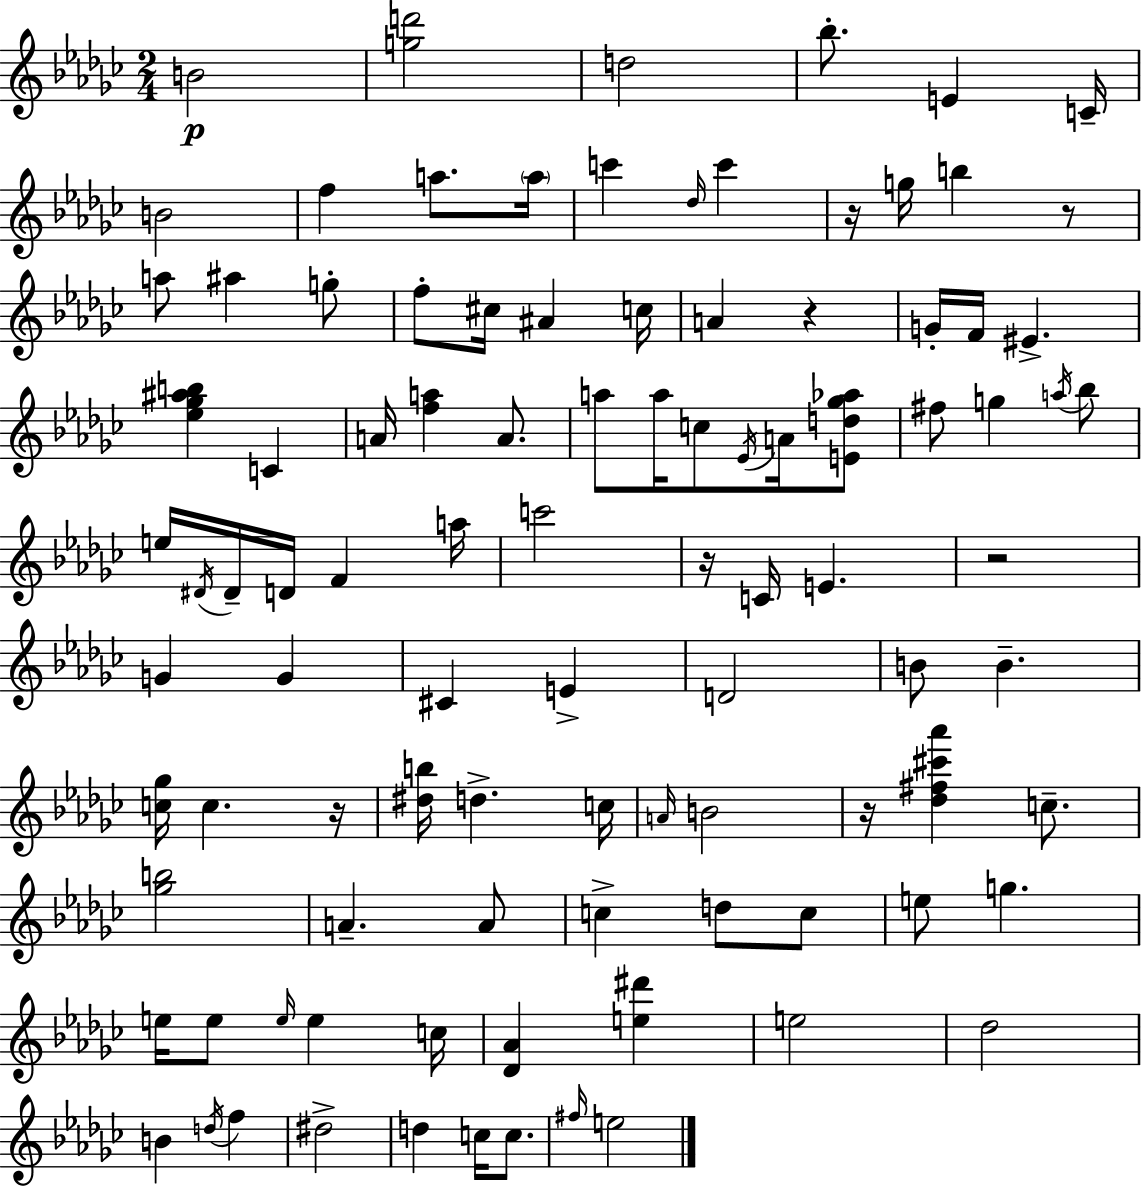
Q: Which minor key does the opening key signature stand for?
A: Eb minor